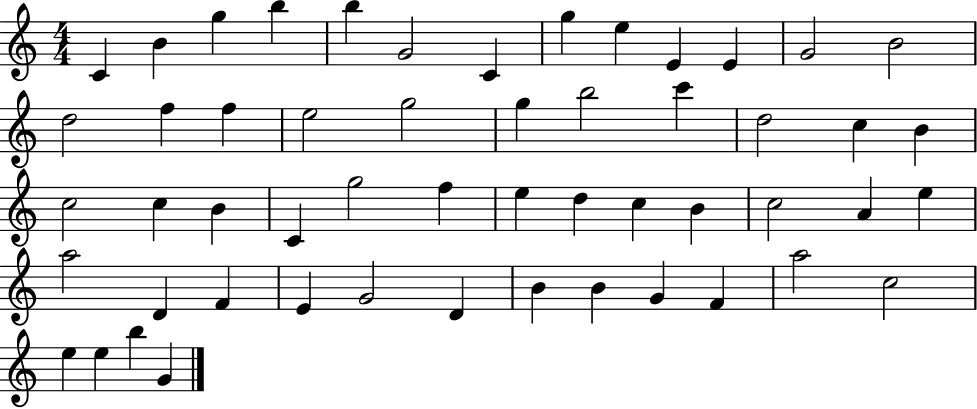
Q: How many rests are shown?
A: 0